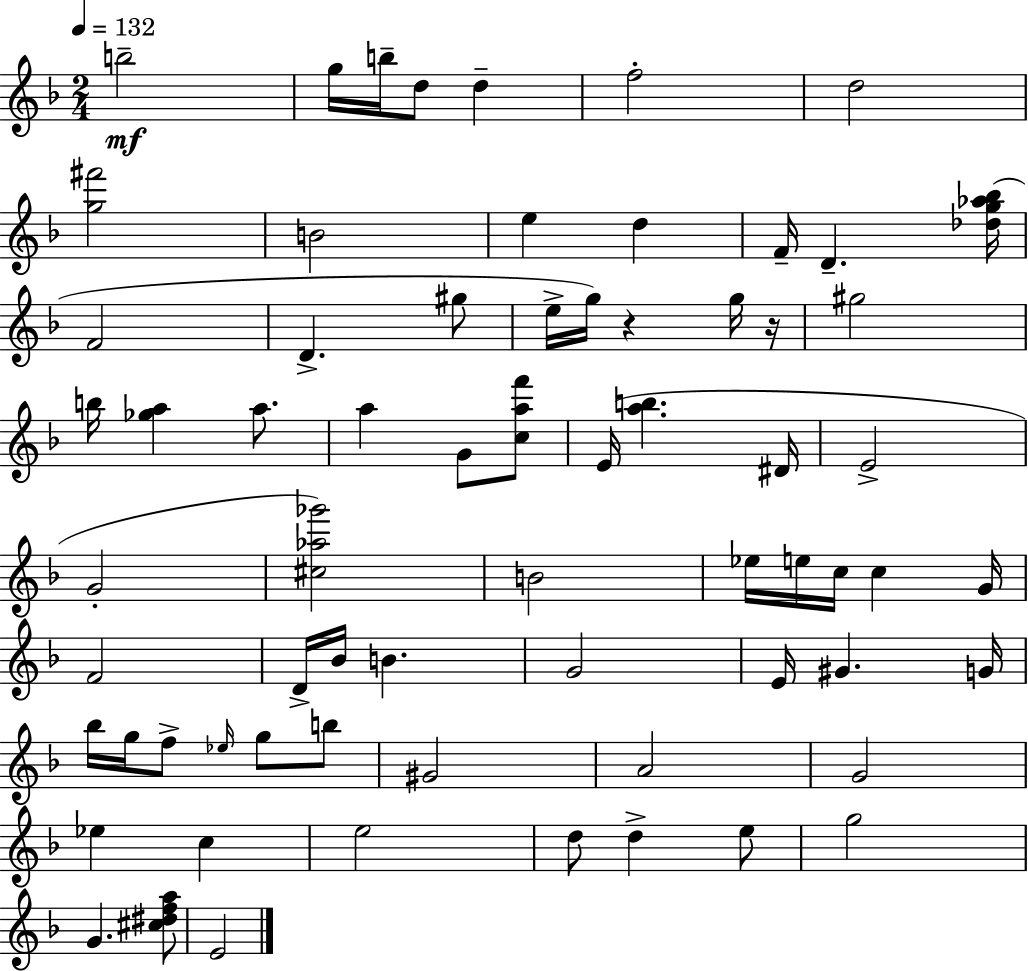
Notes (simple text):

B5/h G5/s B5/s D5/e D5/q F5/h D5/h [G5,F#6]/h B4/h E5/q D5/q F4/s D4/q. [Db5,G5,Ab5,Bb5]/s F4/h D4/q. G#5/e E5/s G5/s R/q G5/s R/s G#5/h B5/s [Gb5,A5]/q A5/e. A5/q G4/e [C5,A5,F6]/e E4/s [A5,B5]/q. D#4/s E4/h G4/h [C#5,Ab5,Gb6]/h B4/h Eb5/s E5/s C5/s C5/q G4/s F4/h D4/s Bb4/s B4/q. G4/h E4/s G#4/q. G4/s Bb5/s G5/s F5/e {Eb5/s} G5/e B5/e G#4/h A4/h G4/h Eb5/q C5/q E5/h D5/e D5/q E5/e G5/h G4/q. [C#5,D#5,F5,A5]/e E4/h